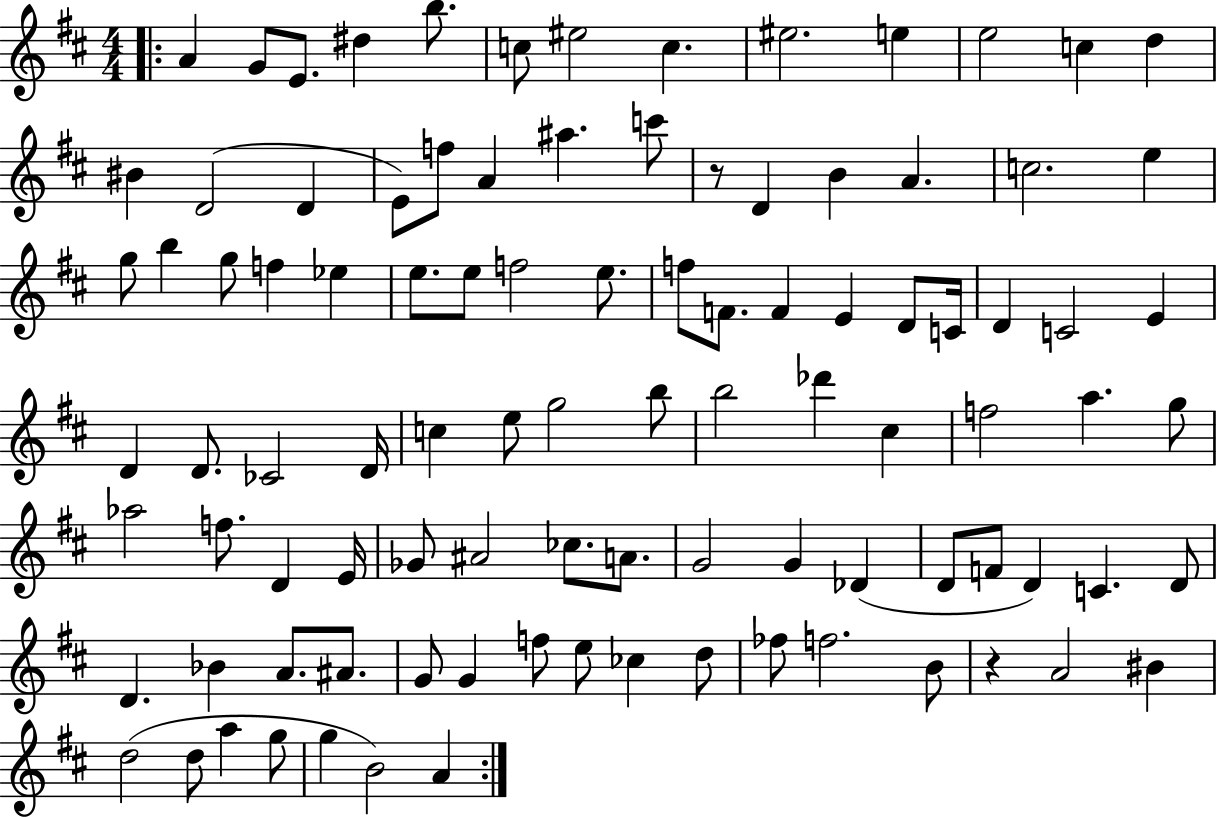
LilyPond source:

{
  \clef treble
  \numericTimeSignature
  \time 4/4
  \key d \major
  \repeat volta 2 { \bar ".|:" a'4 g'8 e'8. dis''4 b''8. | c''8 eis''2 c''4. | eis''2. e''4 | e''2 c''4 d''4 | \break bis'4 d'2( d'4 | e'8) f''8 a'4 ais''4. c'''8 | r8 d'4 b'4 a'4. | c''2. e''4 | \break g''8 b''4 g''8 f''4 ees''4 | e''8. e''8 f''2 e''8. | f''8 f'8. f'4 e'4 d'8 c'16 | d'4 c'2 e'4 | \break d'4 d'8. ces'2 d'16 | c''4 e''8 g''2 b''8 | b''2 des'''4 cis''4 | f''2 a''4. g''8 | \break aes''2 f''8. d'4 e'16 | ges'8 ais'2 ces''8. a'8. | g'2 g'4 des'4( | d'8 f'8 d'4) c'4. d'8 | \break d'4. bes'4 a'8. ais'8. | g'8 g'4 f''8 e''8 ces''4 d''8 | fes''8 f''2. b'8 | r4 a'2 bis'4 | \break d''2( d''8 a''4 g''8 | g''4 b'2) a'4 | }
}